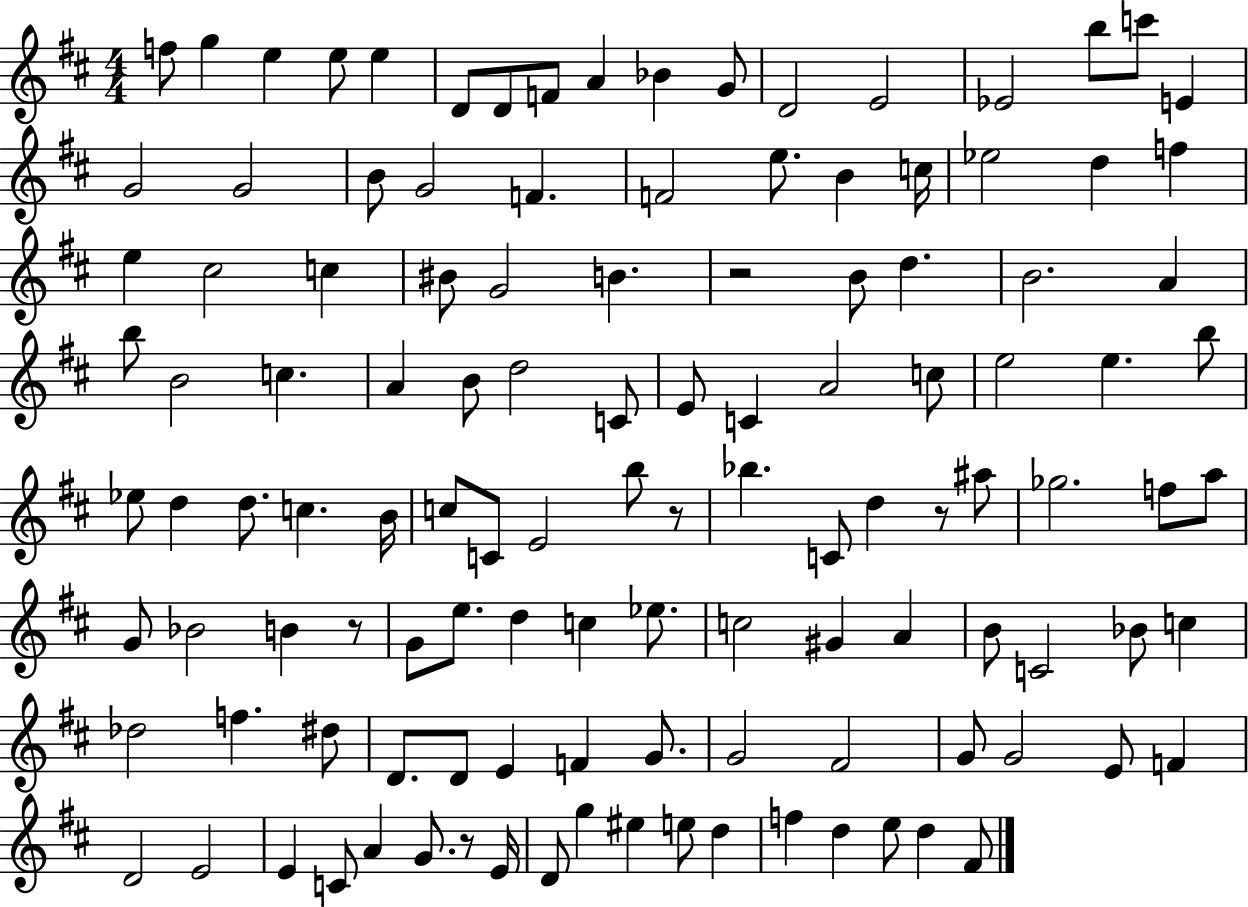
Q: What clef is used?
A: treble